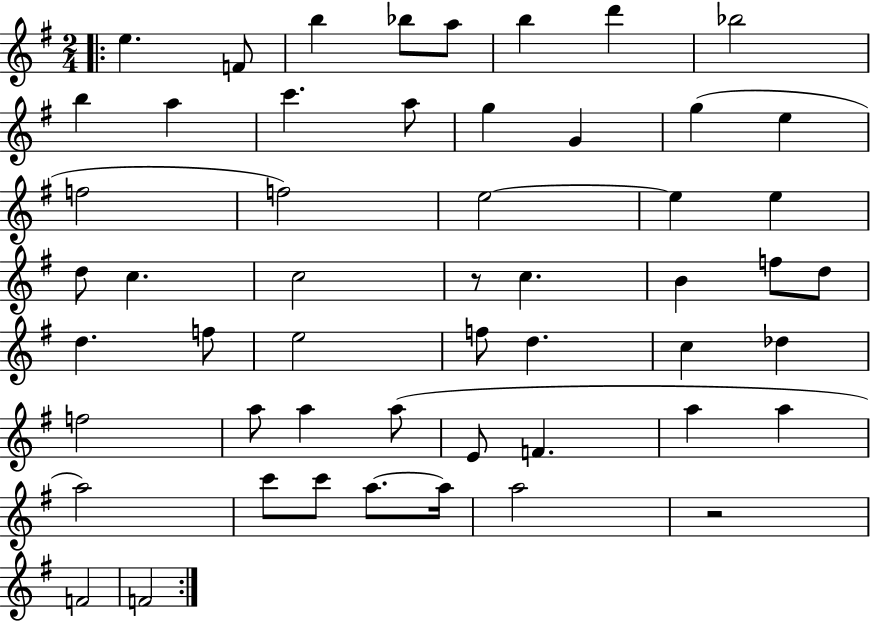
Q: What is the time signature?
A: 2/4